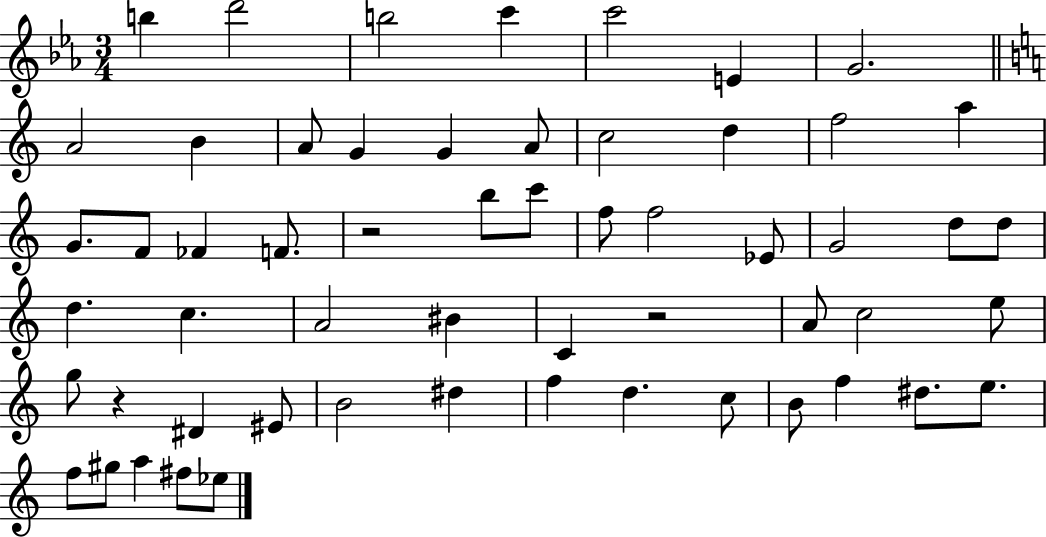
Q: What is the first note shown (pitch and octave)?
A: B5